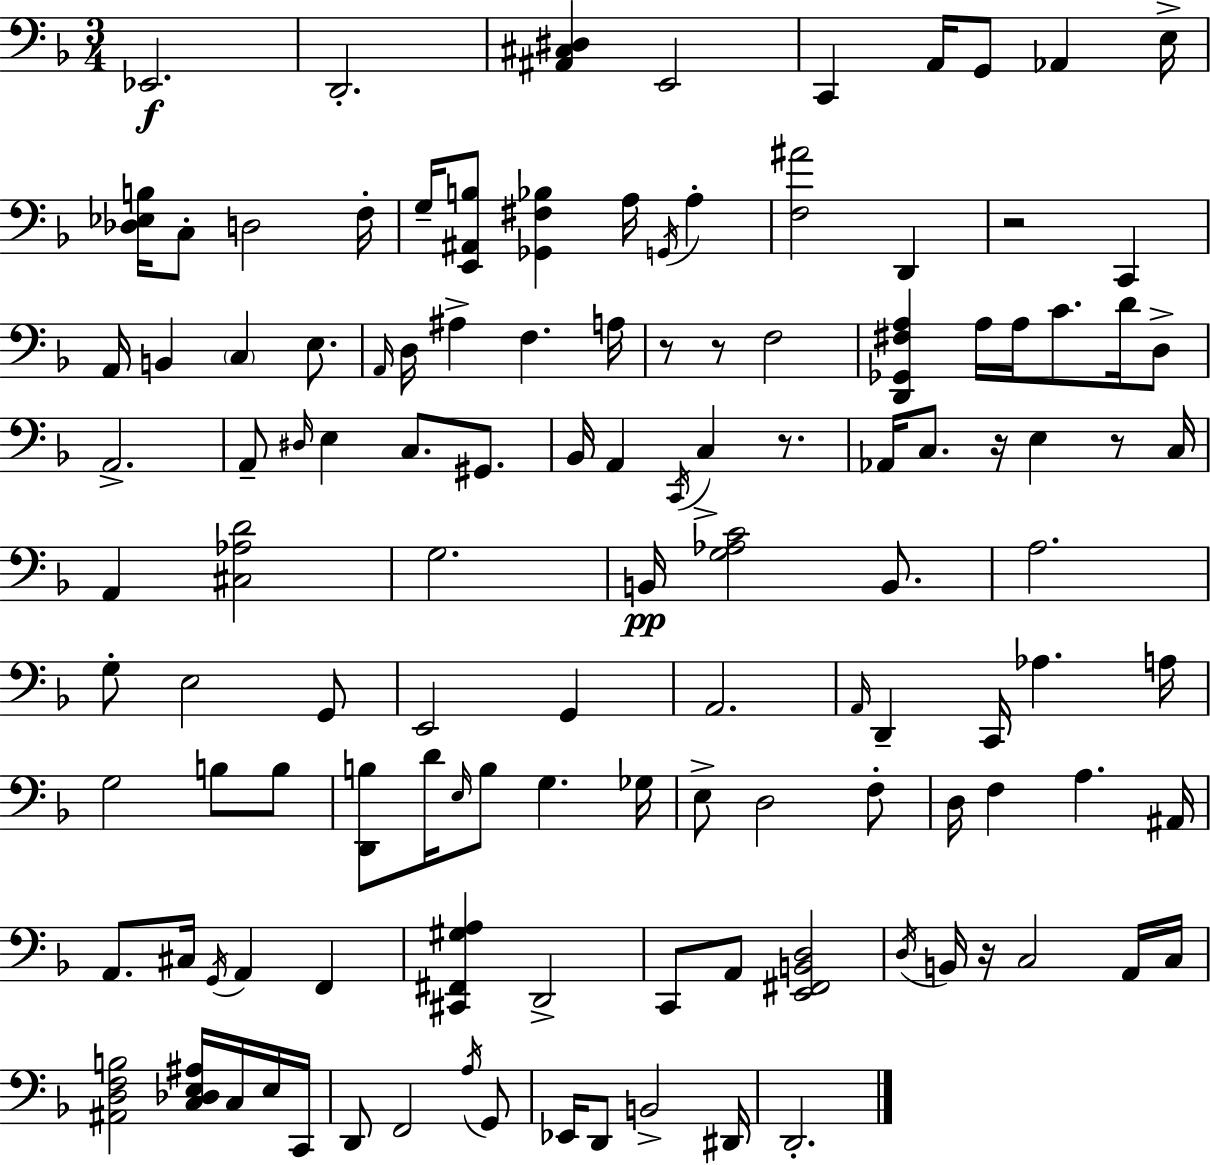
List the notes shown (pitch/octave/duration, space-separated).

Eb2/h. D2/h. [A#2,C#3,D#3]/q E2/h C2/q A2/s G2/e Ab2/q E3/s [Db3,Eb3,B3]/s C3/e D3/h F3/s G3/s [E2,A#2,B3]/e [Gb2,F#3,Bb3]/q A3/s {G2/s} A3/q [F3,A#4]/h D2/q R/h C2/q A2/s B2/q C3/q E3/e. {A2/s} D3/s A#3/q F3/q. A3/s R/e R/e F3/h [D2,Gb2,F#3,A3]/q A3/s A3/s C4/e. D4/s D3/e A2/h. A2/e {D#3/s} E3/q C3/e. G#2/e. Bb2/s A2/q {C2/s} C3/q R/e. Ab2/s C3/e. R/s E3/q R/e C3/s A2/q [C#3,Ab3,D4]/h G3/h. B2/s [G3,Ab3,C4]/h B2/e. A3/h. G3/e E3/h G2/e E2/h G2/q A2/h. {A2/s} D2/q C2/s Ab3/q. A3/s G3/h B3/e B3/e [D2,B3]/e D4/s {E3/s} B3/e G3/q. Gb3/s E3/e D3/h F3/e D3/s F3/q A3/q. A#2/s A2/e. C#3/s {G2/s} A2/q F2/q [C#2,F#2,G#3,A3]/q D2/h C2/e A2/e [E2,F#2,B2,D3]/h {D3/s} B2/s R/s C3/h A2/s C3/s [A#2,D3,F3,B3]/h [C3,Db3,E3,A#3]/s C3/s E3/s C2/s D2/e F2/h {A3/s} G2/e Eb2/s D2/e B2/h D#2/s D2/h.